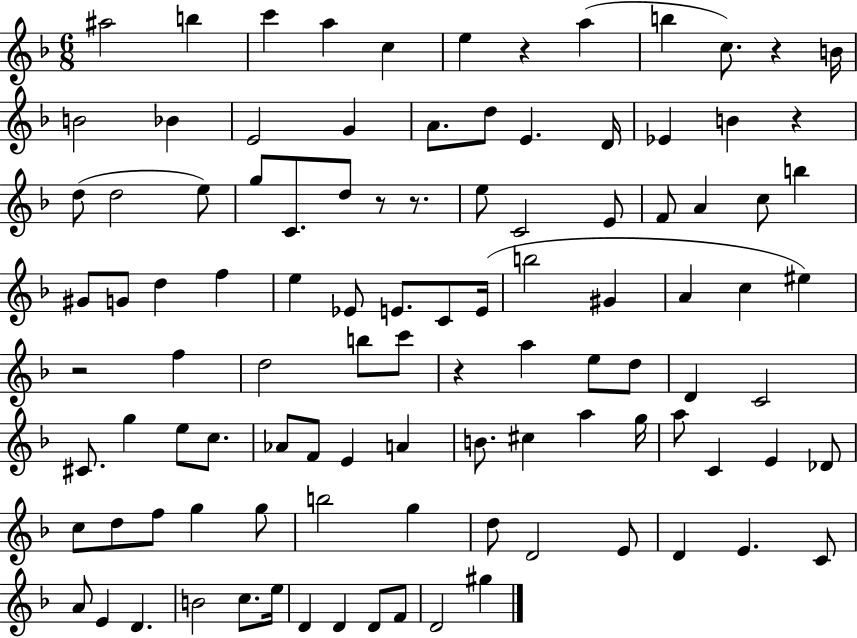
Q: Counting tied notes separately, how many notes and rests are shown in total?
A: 104